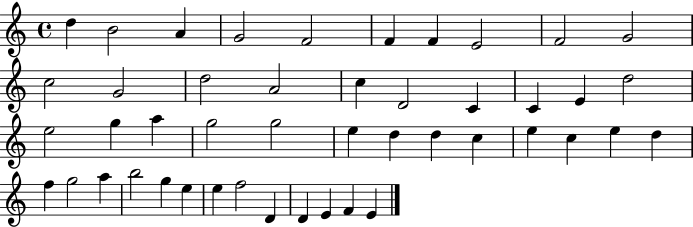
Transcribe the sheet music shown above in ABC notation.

X:1
T:
M:C
L:1/8
K:C
d2 B4 A2 | G4 F4 | F2 F2 E4 | F4 G4 |
c4 G4 | d4 A4 | c2 D4 C2 | C2 E2 d4 |
e4 g2 a2 | g4 g4 | e2 d2 d2 c2 | e2 c2 e2 d2 |
f2 g4 a2 | b4 g2 e2 | e2 f4 D2 | D2 E2 F2 E2 |]